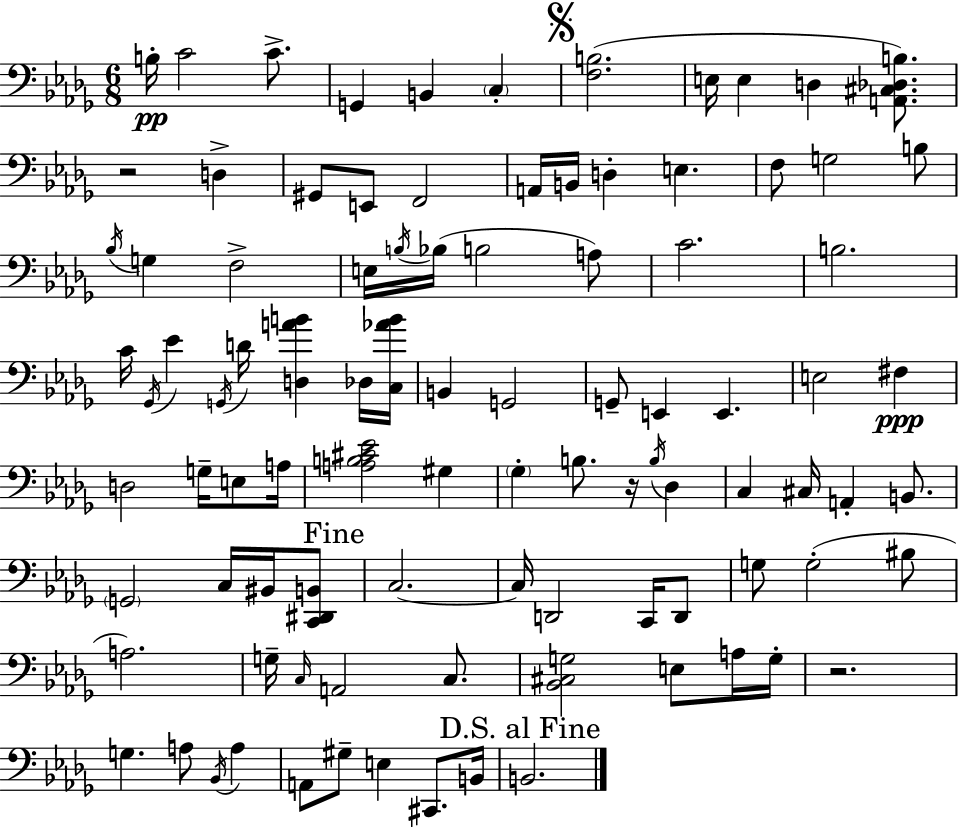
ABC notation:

X:1
T:
M:6/8
L:1/8
K:Bbm clef=bass
!pp!.=B,/2 C4 !accent!C3/2 | =G,,2 =B,,2 .C,2 !segno!| ([F,=B,]6 | =E,/2 =E,2 =D,2 [=A,,^C,_D,=B,]3/2) |
z4 !accent!=D,2 | ^G,, =E,, F,,4 | =A,,/2 =B,,/2 .=D,2 =E,3 | F, =G,4 =B, |
{/B,/2} =G,2 !accent!F,4 | =E,/2 {/=B,/2} (_B,/2 =B,4 =A,) | C6 | =B,6 |
C/2 {/G,,/2} E2 {/=G,,/2} =D/2 [=D,=A=B]2 _D,/2 [C,_A=B]/2 | =B,,2 =G,,4 | !tenuto!=G,, =E,,2 =E,,3 | =E,4 !ppp!^F,2 |
=D,4 !tenuto!=G,/2 =E, =A,/2 | [=A,=B,^CE]4 ^G,2 | .G,2 =B,3/2 z/2 {/=B,/2} D,2 | C,2 ^C,/2 .=A,,2 =B,,3/2 |
=G,,4 C,/2 ^B,,/2 [C,,^D,,=B,,] "^Fine"| C,6- | C,/2 =D,,4 C,,/2 =D,, | =G, (.=G,4 ^B, |
=A,6) | !tenuto!=G,/2 {C,/2} =A,,4 C,3/2 | [B,,^C,=G,]4 =E, =A,/2 .=G,/2 | z6 |
=G,3 =A, {/B,,/2} =A,2 | =A,, !tenuto!^G, =E,2 ^C,,3/2 =B,,/2 | =B,,6 "^D.S. al Fine"|]